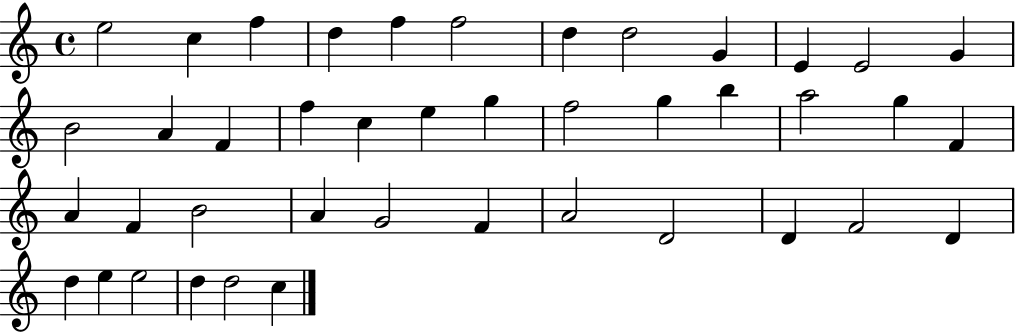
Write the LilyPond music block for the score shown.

{
  \clef treble
  \time 4/4
  \defaultTimeSignature
  \key c \major
  e''2 c''4 f''4 | d''4 f''4 f''2 | d''4 d''2 g'4 | e'4 e'2 g'4 | \break b'2 a'4 f'4 | f''4 c''4 e''4 g''4 | f''2 g''4 b''4 | a''2 g''4 f'4 | \break a'4 f'4 b'2 | a'4 g'2 f'4 | a'2 d'2 | d'4 f'2 d'4 | \break d''4 e''4 e''2 | d''4 d''2 c''4 | \bar "|."
}